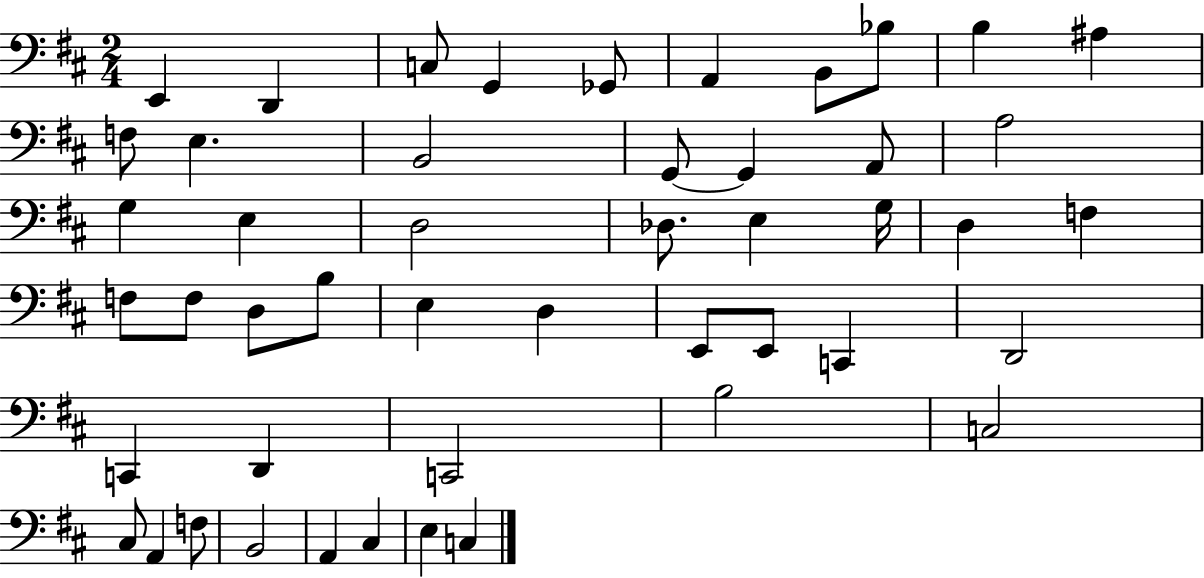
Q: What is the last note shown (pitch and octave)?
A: C3